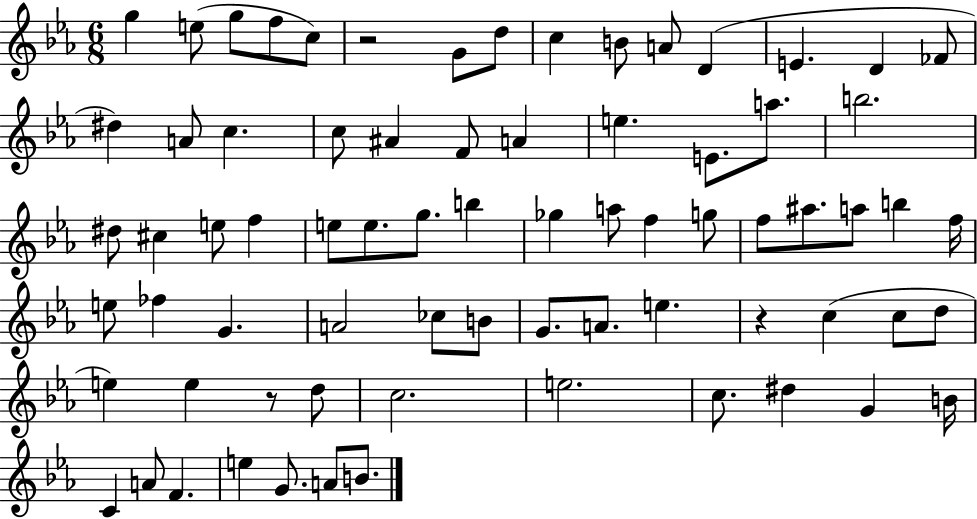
{
  \clef treble
  \numericTimeSignature
  \time 6/8
  \key ees \major
  g''4 e''8( g''8 f''8 c''8) | r2 g'8 d''8 | c''4 b'8 a'8 d'4( | e'4. d'4 fes'8 | \break dis''4) a'8 c''4. | c''8 ais'4 f'8 a'4 | e''4. e'8. a''8. | b''2. | \break dis''8 cis''4 e''8 f''4 | e''8 e''8. g''8. b''4 | ges''4 a''8 f''4 g''8 | f''8 ais''8. a''8 b''4 f''16 | \break e''8 fes''4 g'4. | a'2 ces''8 b'8 | g'8. a'8. e''4. | r4 c''4( c''8 d''8 | \break e''4) e''4 r8 d''8 | c''2. | e''2. | c''8. dis''4 g'4 b'16 | \break c'4 a'8 f'4. | e''4 g'8. a'8 b'8. | \bar "|."
}